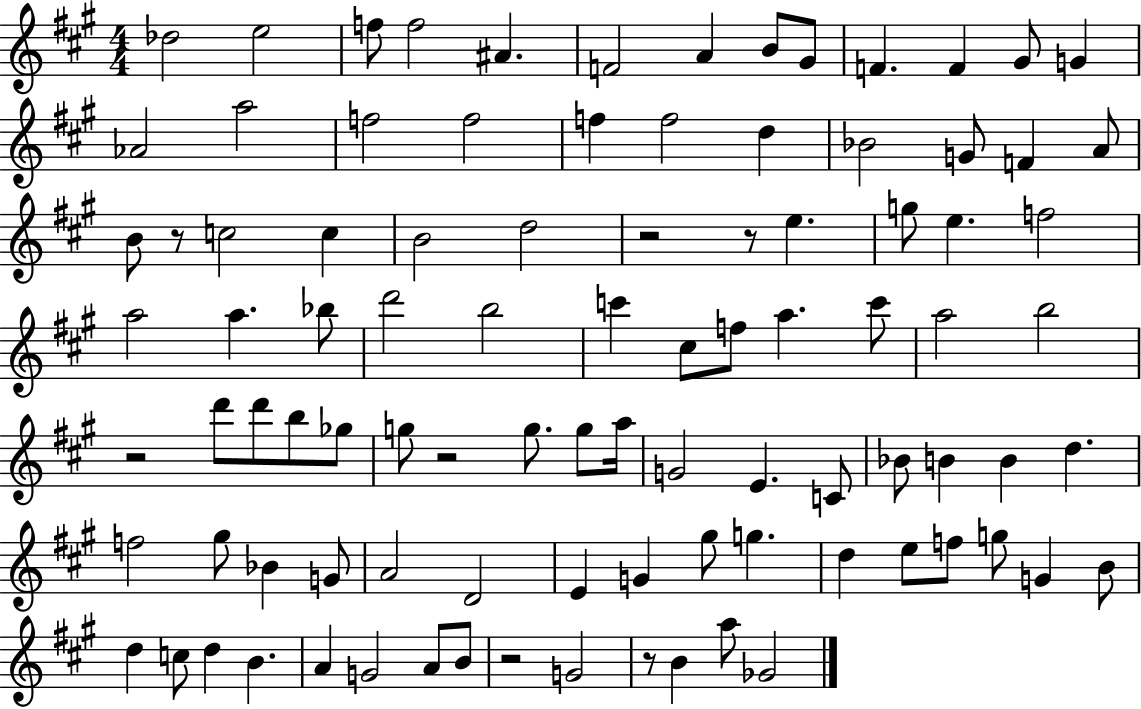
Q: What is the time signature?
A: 4/4